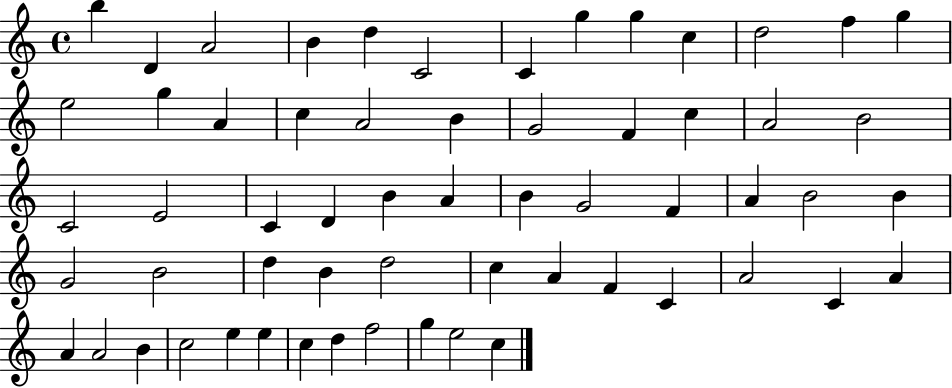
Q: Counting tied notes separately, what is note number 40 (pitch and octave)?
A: B4